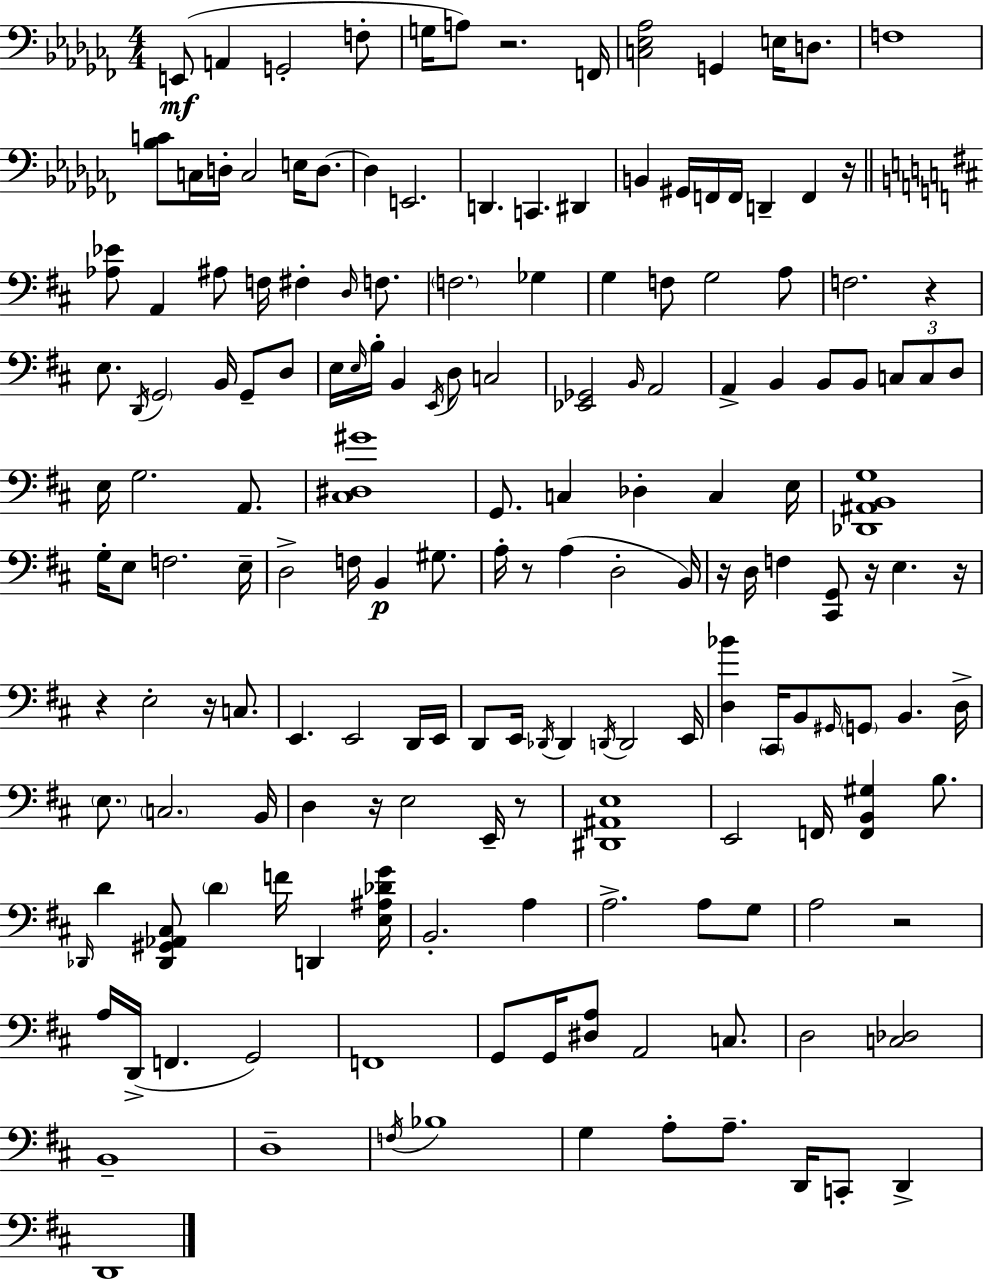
{
  \clef bass
  \numericTimeSignature
  \time 4/4
  \key aes \minor
  e,8(\mf a,4 g,2-. f8-. | g16 a8) r2. f,16 | <c ees aes>2 g,4 e16 d8. | f1 | \break <bes c'>8 c16 d16-. c2 e16 d8.~ | d4 e,2. | d,4. c,4. dis,4 | b,4 gis,16 f,16 f,16 d,4-- f,4 r16 | \break \bar "||" \break \key b \minor <aes ees'>8 a,4 ais8 f16 fis4-. \grace { d16 } f8. | \parenthesize f2. ges4 | g4 f8 g2 a8 | f2. r4 | \break e8. \acciaccatura { d,16 } \parenthesize g,2 b,16 g,8-- d8 | e16 \grace { e16 } b16-. b,4 \acciaccatura { e,16 } d8 c2 | <ees, ges,>2 \grace { b,16 } a,2 | a,4-> b,4 b,8 b,8 \tuplet 3/2 { c8 c8 d8 } | \break e16 g2. a,8. | <cis dis gis'>1 | g,8. c4 des4-. c4 e16 | <des, ais, b, g>1 | \break g16-. e8 f2. e16-- | d2-> f16 b,4\p gis8. | a16-. r8 a4( d2-. b,16) | r16 d16 f4 <cis, g,>8 r16 e4. r16 | \break r4 e2-. r16 c8. | e,4. e,2 d,16 e,16 | d,8 e,16 \acciaccatura { des,16 } des,4 \acciaccatura { d,16 } d,2 e,16 | <d bes'>4 \parenthesize cis,16 b,8 \grace { gis,16 } \parenthesize g,8 b,4. d16-> | \break \parenthesize e8. \parenthesize c2. b,16 | d4 r16 e2 e,16-- r8 | <dis, ais, e>1 | e,2 f,16 <f, b, gis>4 b8. | \break \grace { des,16 } d'4 <des, gis, aes, cis>8 \parenthesize d'4 f'16 d,4 <e ais des' g'>16 | b,2.-. a4 | a2.-> a8 g8 | a2 r2 | \break a16 d,16->( f,4. g,2) | f,1 | g,8 g,16 <dis a>8 a,2 c8. | d2 <c des>2 | \break b,1-- | d1-- | \acciaccatura { f16 } bes1 | g4 a8-. a8.-- d,16 c,8-. d,4-> | \break d,1 | \bar "|."
}